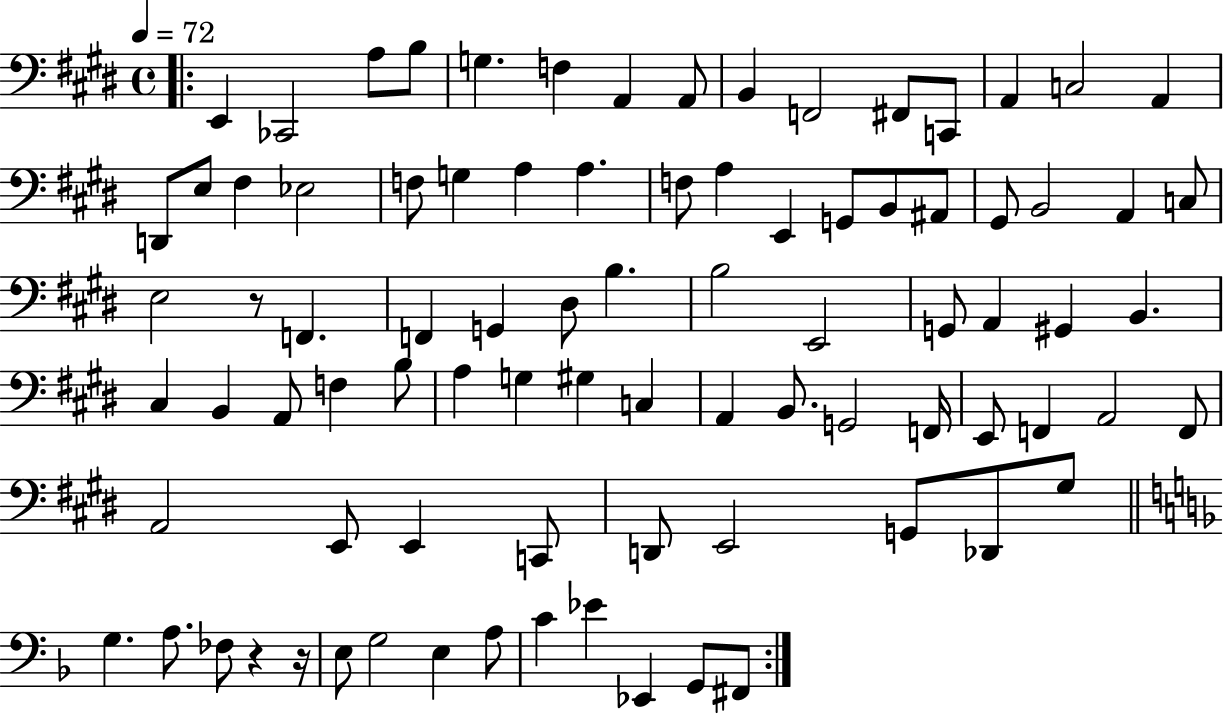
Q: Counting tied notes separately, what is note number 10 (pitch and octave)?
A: F2